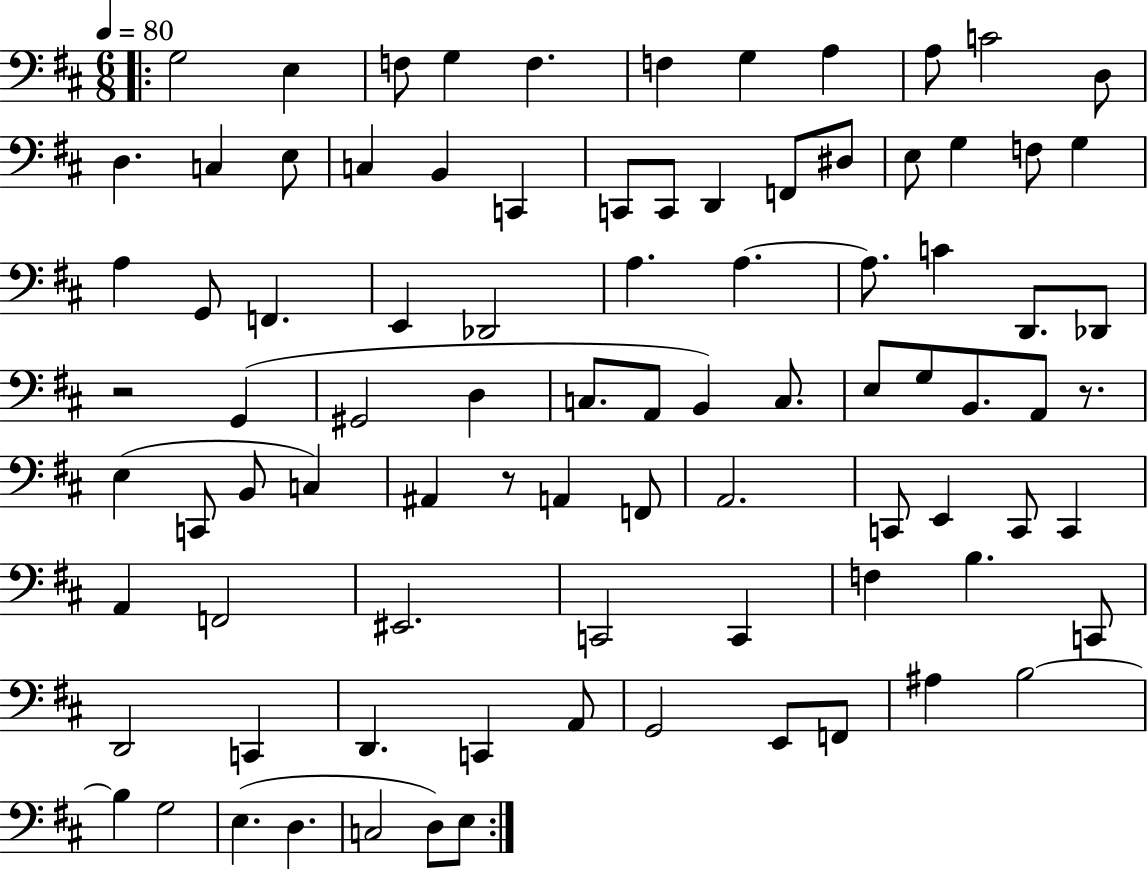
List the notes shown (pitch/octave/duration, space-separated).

G3/h E3/q F3/e G3/q F3/q. F3/q G3/q A3/q A3/e C4/h D3/e D3/q. C3/q E3/e C3/q B2/q C2/q C2/e C2/e D2/q F2/e D#3/e E3/e G3/q F3/e G3/q A3/q G2/e F2/q. E2/q Db2/h A3/q. A3/q. A3/e. C4/q D2/e. Db2/e R/h G2/q G#2/h D3/q C3/e. A2/e B2/q C3/e. E3/e G3/e B2/e. A2/e R/e. E3/q C2/e B2/e C3/q A#2/q R/e A2/q F2/e A2/h. C2/e E2/q C2/e C2/q A2/q F2/h E#2/h. C2/h C2/q F3/q B3/q. C2/e D2/h C2/q D2/q. C2/q A2/e G2/h E2/e F2/e A#3/q B3/h B3/q G3/h E3/q. D3/q. C3/h D3/e E3/e